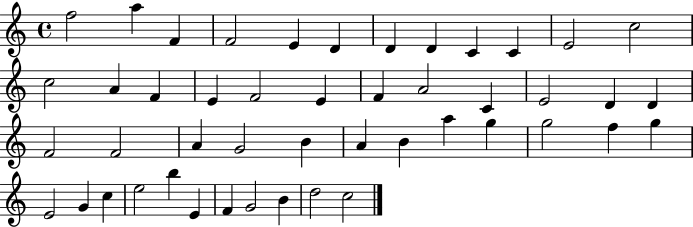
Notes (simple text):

F5/h A5/q F4/q F4/h E4/q D4/q D4/q D4/q C4/q C4/q E4/h C5/h C5/h A4/q F4/q E4/q F4/h E4/q F4/q A4/h C4/q E4/h D4/q D4/q F4/h F4/h A4/q G4/h B4/q A4/q B4/q A5/q G5/q G5/h F5/q G5/q E4/h G4/q C5/q E5/h B5/q E4/q F4/q G4/h B4/q D5/h C5/h